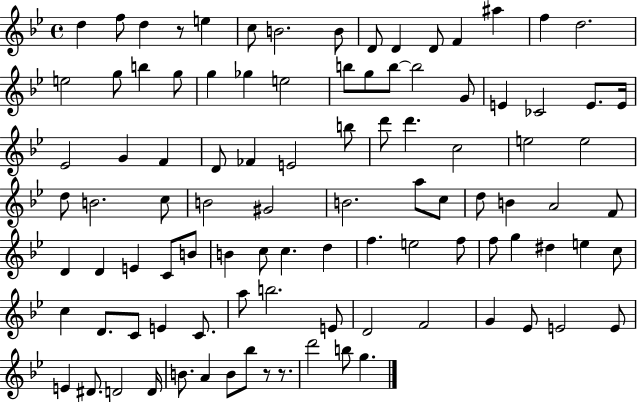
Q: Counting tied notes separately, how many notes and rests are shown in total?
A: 99